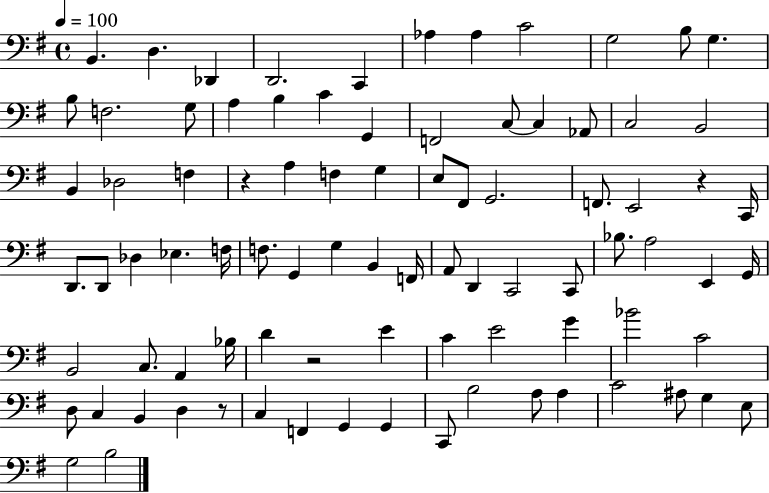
X:1
T:
M:C
L:1/8
Q:1/4=100
K:G clef=bass
B,,3 D,3 _D,,2 | D,,6 C,,2 | _A,2 _A,2 C4 | G,4 B, G,3 |
B, =F,6 G, | A,2 B,2 C2 G,,2 | =F,,4 C,- C,2 _A,, | C,4 B,,4 |
B,,2 _D,4 =F,2 | z2 A,2 =F,2 G,2 | E, F,, G,,6 | =F,,3/2 E,,4 z2 C,,/2 |
D,,3/2 D,, _D,2 _E,3 =F,/2 | =F,3/2 G,,2 G,2 B,,2 =F,,/2 | A,, D,,2 C,,4 C,, | _B,3/2 A,4 E,,2 G,,/2 |
B,,4 C,3/2 A,,2 _B,/2 | D2 z4 E2 | C2 E4 G2 | _B4 C4 |
D, C,2 B,,2 D,2 z | C,2 =F,,2 G,,2 G,,2 | C,, B,4 A, A,2 | C4 ^A, G,2 E, |
G,4 B,4 |]